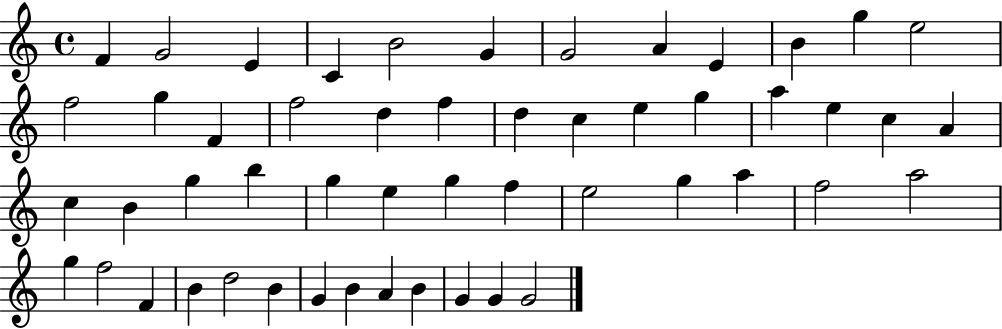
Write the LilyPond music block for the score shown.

{
  \clef treble
  \time 4/4
  \defaultTimeSignature
  \key c \major
  f'4 g'2 e'4 | c'4 b'2 g'4 | g'2 a'4 e'4 | b'4 g''4 e''2 | \break f''2 g''4 f'4 | f''2 d''4 f''4 | d''4 c''4 e''4 g''4 | a''4 e''4 c''4 a'4 | \break c''4 b'4 g''4 b''4 | g''4 e''4 g''4 f''4 | e''2 g''4 a''4 | f''2 a''2 | \break g''4 f''2 f'4 | b'4 d''2 b'4 | g'4 b'4 a'4 b'4 | g'4 g'4 g'2 | \break \bar "|."
}